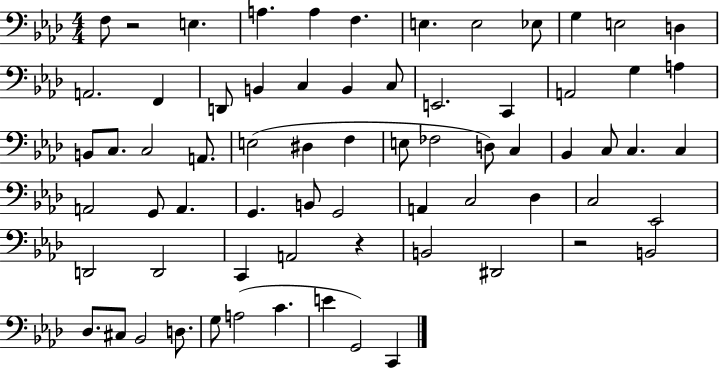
F3/e R/h E3/q. A3/q. A3/q F3/q. E3/q. E3/h Eb3/e G3/q E3/h D3/q A2/h. F2/q D2/e B2/q C3/q B2/q C3/e E2/h. C2/q A2/h G3/q A3/q B2/e C3/e. C3/h A2/e. E3/h D#3/q F3/q E3/e Fb3/h D3/e C3/q Bb2/q C3/e C3/q. C3/q A2/h G2/e A2/q. G2/q. B2/e G2/h A2/q C3/h Db3/q C3/h Eb2/h D2/h D2/h C2/q A2/h R/q B2/h D#2/h R/h B2/h Db3/e. C#3/e Bb2/h D3/e. G3/e A3/h C4/q. E4/q G2/h C2/q